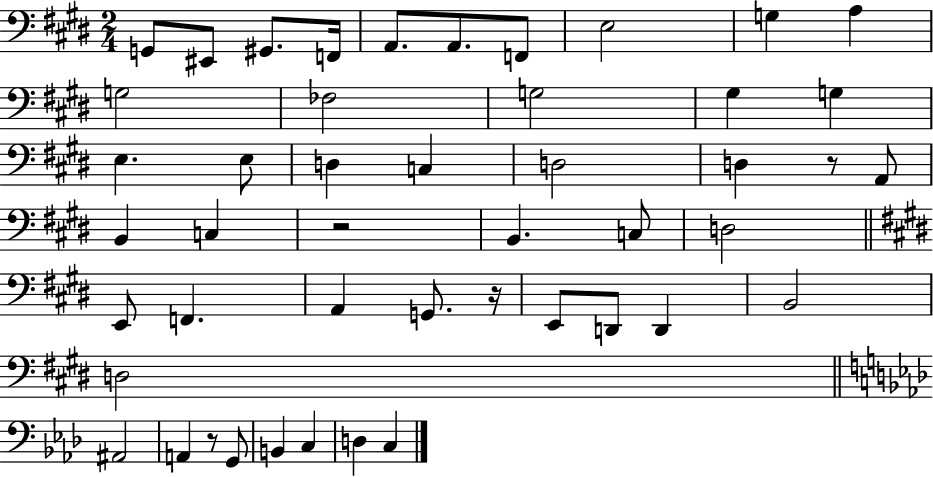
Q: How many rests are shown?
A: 4